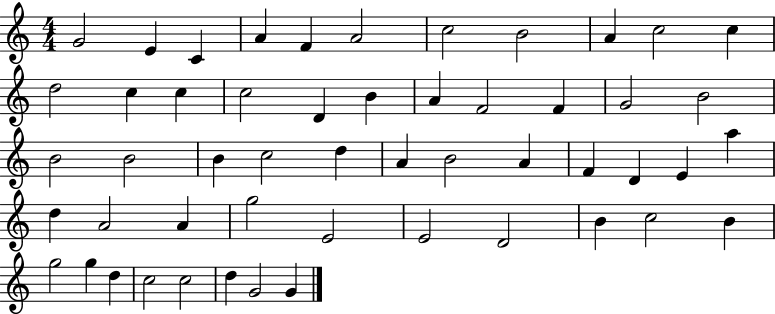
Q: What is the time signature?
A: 4/4